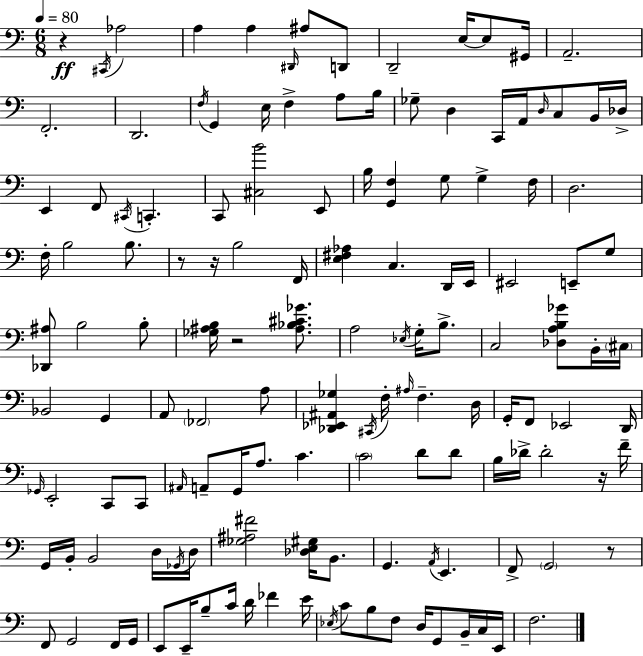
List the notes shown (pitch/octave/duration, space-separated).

R/q {C#2/s} Ab3/h A3/q A3/q {D#2/s} A#3/e D2/e D2/h E3/s E3/e G#2/s A2/h. F2/h. D2/h. {F3/s} G2/q E3/s F3/q A3/e B3/s Gb3/e D3/q C2/s A2/s {D3/s} C3/e B2/s Db3/s E2/q F2/e {C#2/s} C2/q. C2/e [C#3,B4]/h E2/e B3/s [G2,F3]/q G3/e G3/q F3/s D3/h. F3/s B3/h B3/e. R/e R/s B3/h F2/s [E3,F#3,Ab3]/q C3/q. D2/s E2/s E#2/h E2/e G3/e [Db2,A#3]/e B3/h B3/e [Gb3,A#3,B3]/s R/h [A#3,Bb3,C#4,Gb4]/e. A3/h {Eb3/s} G3/s B3/e. C3/h [Db3,A3,B3,Gb4]/e B2/s C#3/s Bb2/h G2/q A2/e Fb2/h A3/e [Db2,Eb2,A#2,Gb3]/q {C#2/s} F3/s {A#3/s} F3/q. D3/s G2/s F2/e Eb2/h D2/s {Gb2/s} E2/h C2/e C2/e {A#2/s} A2/e G2/s A3/e. C4/q. C4/h D4/e D4/e B3/s Db4/s Db4/h R/s F4/s G2/s B2/s B2/h D3/s {Gb2/s} D3/s [Gb3,A#3,F#4]/h [Db3,E3,G#3]/s B2/e. G2/q. {A2/s} E2/q. F2/e G2/h R/e F2/e G2/h F2/s G2/s E2/e E2/s B3/e C4/s D4/s Fb4/q E4/s {Eb3/s} C4/e B3/e F3/e D3/s G2/e B2/s C3/s E2/s F3/h.